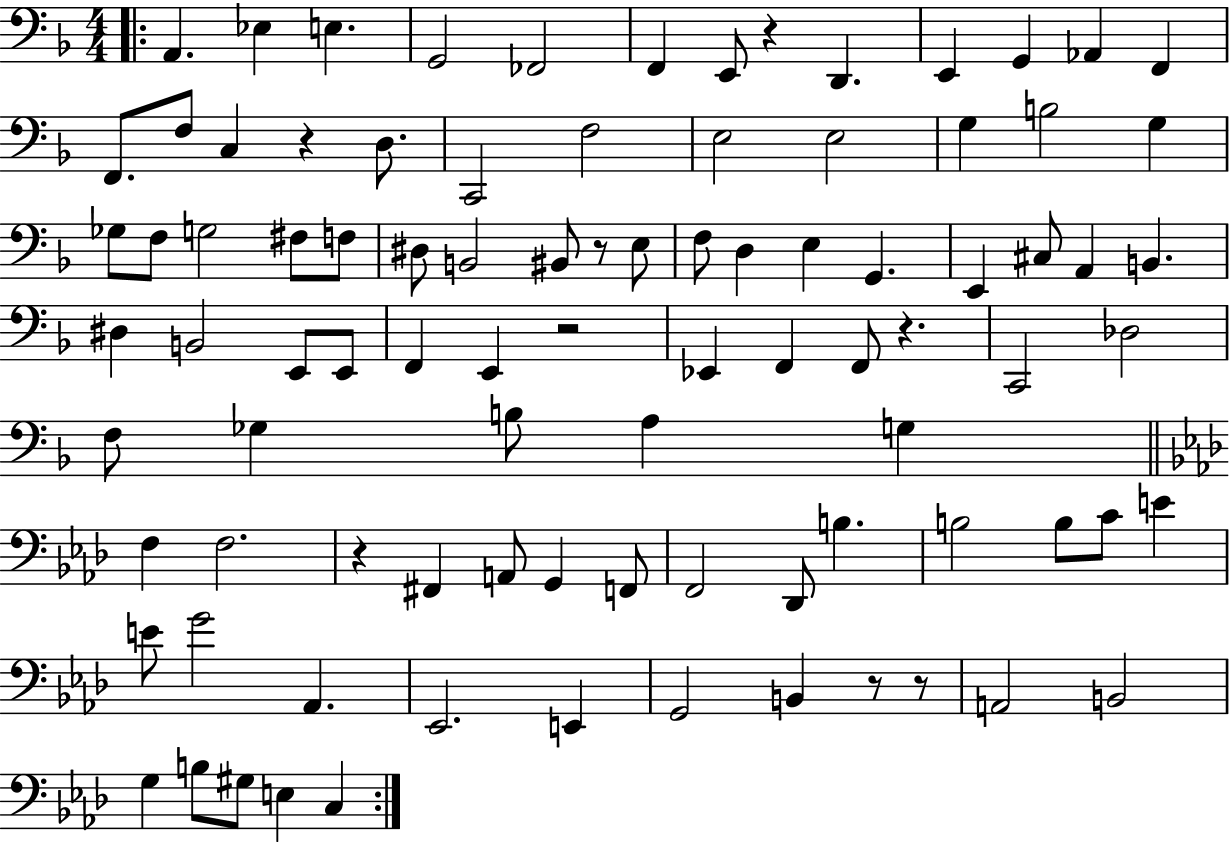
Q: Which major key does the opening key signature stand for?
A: F major